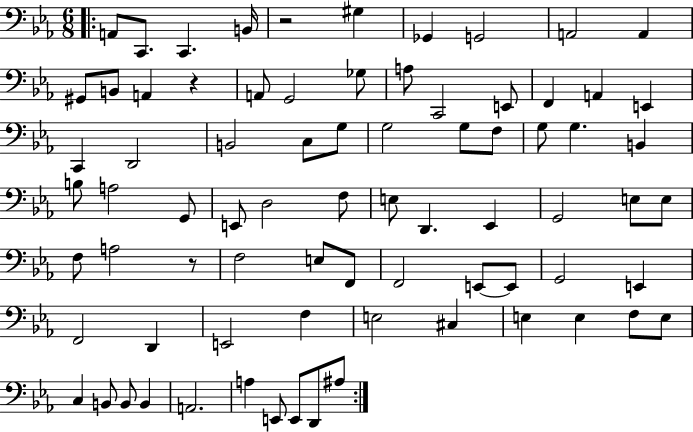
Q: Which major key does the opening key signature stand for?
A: Eb major